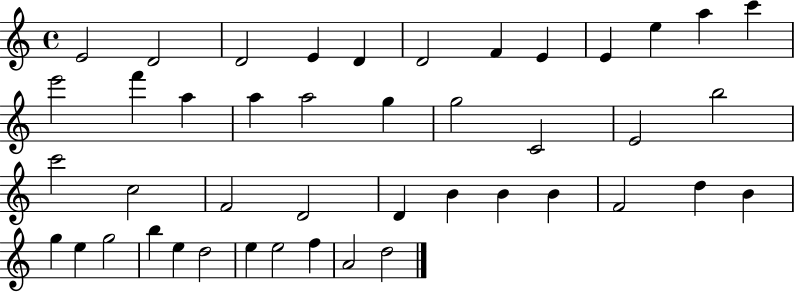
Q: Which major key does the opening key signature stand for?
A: C major